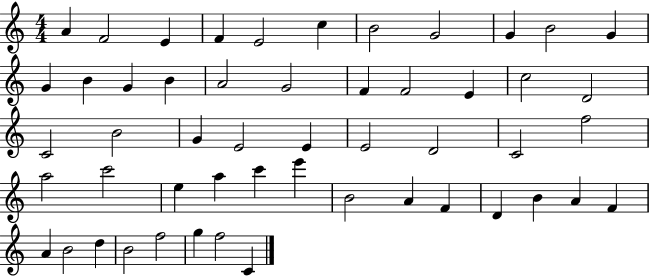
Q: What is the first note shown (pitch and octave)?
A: A4